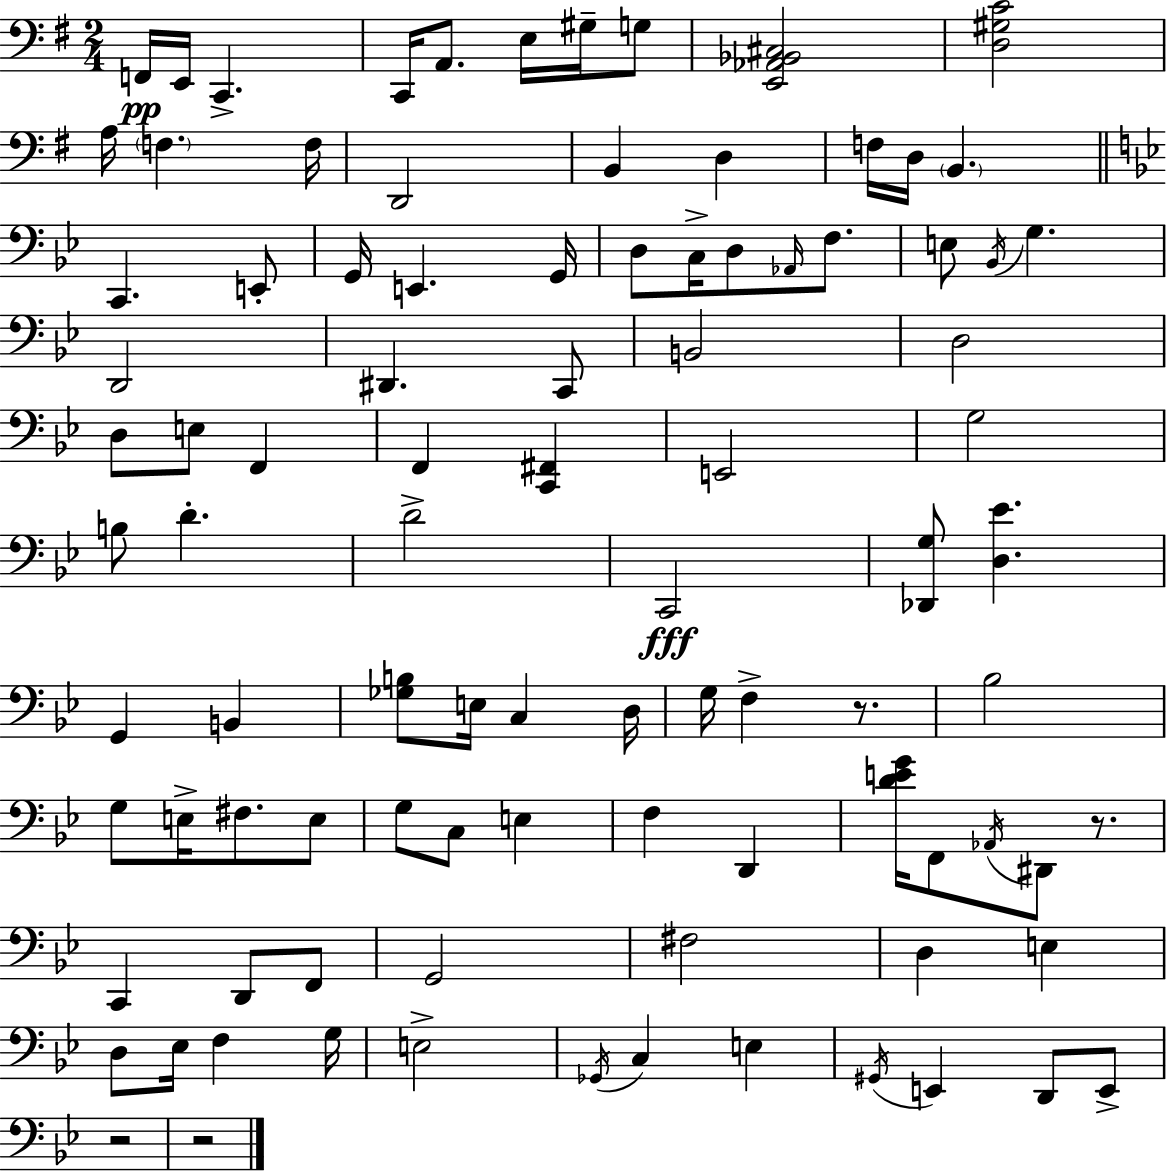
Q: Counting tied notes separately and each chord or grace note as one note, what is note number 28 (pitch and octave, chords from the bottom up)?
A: Ab2